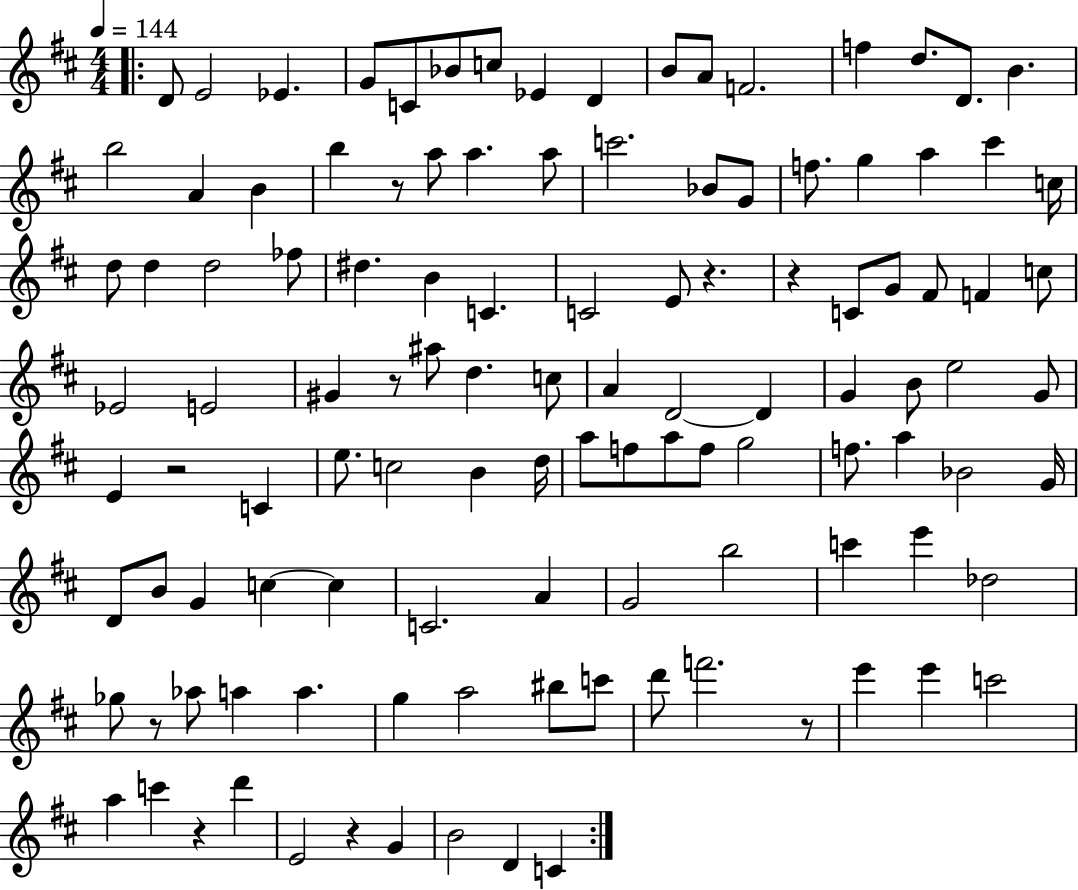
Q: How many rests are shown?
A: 9